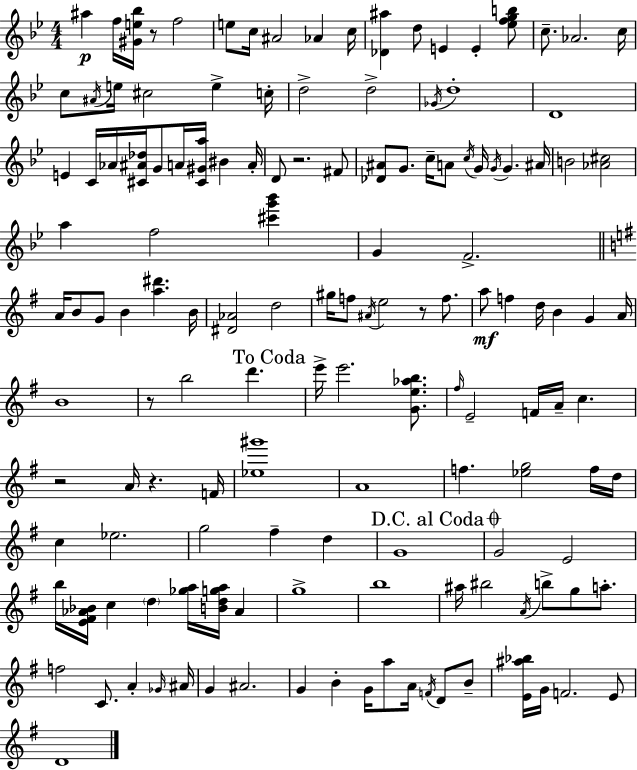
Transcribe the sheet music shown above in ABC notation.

X:1
T:
M:4/4
L:1/8
K:Gm
!p!^a2 f/2 [^G=eb]/2 z f4 | =e c/2 ^A4 _A2 c/2 | [_D^a]2 =d =E2 .=E2 [_efg=b] | !tenuto!c3/2 _A6 c/2 |
c {/^A/2} =e/2 ^c4 !accent!=e2 .=c/2 | !accent!d4 !accent!d4 | {/_G/2} .d8 | D8 |
=E2 C/2 _A/2 [^C^A_d]/2 G =A/2 [^C^G=a]/2 ^B2 .=A/2 | D z6 ^F | [_D^A] G3/2 !tenuto!c/2 =A {/c/2} G/2 {/G/2} G3 ^A/2 | =B4 [_A^c]4 |
a2 f4 [^c'g'b']2 | G2 !accent!F6 ||
K:Em
A/2 B G B2 [a^d']3 B/2 | [^D_A]4 =d4 | ^g/2 =f {/^A/2} e4 z =f3/2 | !mf!a =f2 d/2 B2 G2 A/2 |
B8 | z b4 d'3 "^To Coda"| !accent!e'/2 e'6 [Ge_ab]3/2 | {f/2} !tenuto!E4 =F/2 !tenuto!A/2 c3 |
z4 A/2 z3 =F/2 | [_e^g']8 | A8 | =f3 [_eg]4 =f/2 d/2 |
c2 _e6 | g4 !tenuto!f2 d2 | G8 "^D.C. al Coda"| !coda!G4 E4 |
b/2 [EF_A_B]/2 c2 d2 [_g=a]/2 [=Bd=g=a]/2 _A2 | !accent!g8 | b8 | ^a/2 ^b4 {/=A/2} !accent!=b g .=a3/2 |
=f4 C3/2 .A2 {_G/2} ^A/2 | G2 ^A6 | G2 .B2 G/2 a A/2 {/=F/2} D !tenuto!B | [E^a_b]/2 G/2 =F6 E |
D8 |]